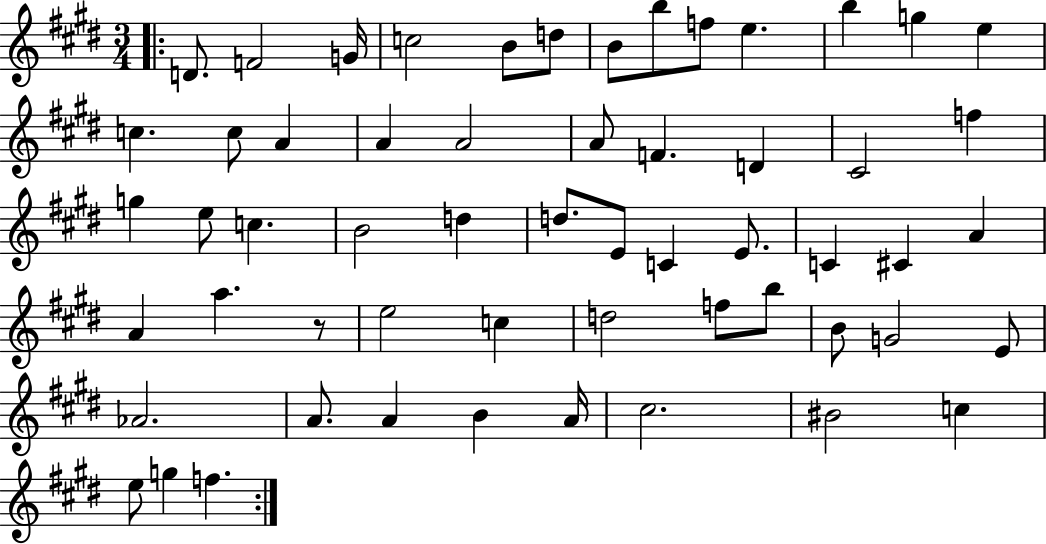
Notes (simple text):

D4/e. F4/h G4/s C5/h B4/e D5/e B4/e B5/e F5/e E5/q. B5/q G5/q E5/q C5/q. C5/e A4/q A4/q A4/h A4/e F4/q. D4/q C#4/h F5/q G5/q E5/e C5/q. B4/h D5/q D5/e. E4/e C4/q E4/e. C4/q C#4/q A4/q A4/q A5/q. R/e E5/h C5/q D5/h F5/e B5/e B4/e G4/h E4/e Ab4/h. A4/e. A4/q B4/q A4/s C#5/h. B#4/h C5/q E5/e G5/q F5/q.